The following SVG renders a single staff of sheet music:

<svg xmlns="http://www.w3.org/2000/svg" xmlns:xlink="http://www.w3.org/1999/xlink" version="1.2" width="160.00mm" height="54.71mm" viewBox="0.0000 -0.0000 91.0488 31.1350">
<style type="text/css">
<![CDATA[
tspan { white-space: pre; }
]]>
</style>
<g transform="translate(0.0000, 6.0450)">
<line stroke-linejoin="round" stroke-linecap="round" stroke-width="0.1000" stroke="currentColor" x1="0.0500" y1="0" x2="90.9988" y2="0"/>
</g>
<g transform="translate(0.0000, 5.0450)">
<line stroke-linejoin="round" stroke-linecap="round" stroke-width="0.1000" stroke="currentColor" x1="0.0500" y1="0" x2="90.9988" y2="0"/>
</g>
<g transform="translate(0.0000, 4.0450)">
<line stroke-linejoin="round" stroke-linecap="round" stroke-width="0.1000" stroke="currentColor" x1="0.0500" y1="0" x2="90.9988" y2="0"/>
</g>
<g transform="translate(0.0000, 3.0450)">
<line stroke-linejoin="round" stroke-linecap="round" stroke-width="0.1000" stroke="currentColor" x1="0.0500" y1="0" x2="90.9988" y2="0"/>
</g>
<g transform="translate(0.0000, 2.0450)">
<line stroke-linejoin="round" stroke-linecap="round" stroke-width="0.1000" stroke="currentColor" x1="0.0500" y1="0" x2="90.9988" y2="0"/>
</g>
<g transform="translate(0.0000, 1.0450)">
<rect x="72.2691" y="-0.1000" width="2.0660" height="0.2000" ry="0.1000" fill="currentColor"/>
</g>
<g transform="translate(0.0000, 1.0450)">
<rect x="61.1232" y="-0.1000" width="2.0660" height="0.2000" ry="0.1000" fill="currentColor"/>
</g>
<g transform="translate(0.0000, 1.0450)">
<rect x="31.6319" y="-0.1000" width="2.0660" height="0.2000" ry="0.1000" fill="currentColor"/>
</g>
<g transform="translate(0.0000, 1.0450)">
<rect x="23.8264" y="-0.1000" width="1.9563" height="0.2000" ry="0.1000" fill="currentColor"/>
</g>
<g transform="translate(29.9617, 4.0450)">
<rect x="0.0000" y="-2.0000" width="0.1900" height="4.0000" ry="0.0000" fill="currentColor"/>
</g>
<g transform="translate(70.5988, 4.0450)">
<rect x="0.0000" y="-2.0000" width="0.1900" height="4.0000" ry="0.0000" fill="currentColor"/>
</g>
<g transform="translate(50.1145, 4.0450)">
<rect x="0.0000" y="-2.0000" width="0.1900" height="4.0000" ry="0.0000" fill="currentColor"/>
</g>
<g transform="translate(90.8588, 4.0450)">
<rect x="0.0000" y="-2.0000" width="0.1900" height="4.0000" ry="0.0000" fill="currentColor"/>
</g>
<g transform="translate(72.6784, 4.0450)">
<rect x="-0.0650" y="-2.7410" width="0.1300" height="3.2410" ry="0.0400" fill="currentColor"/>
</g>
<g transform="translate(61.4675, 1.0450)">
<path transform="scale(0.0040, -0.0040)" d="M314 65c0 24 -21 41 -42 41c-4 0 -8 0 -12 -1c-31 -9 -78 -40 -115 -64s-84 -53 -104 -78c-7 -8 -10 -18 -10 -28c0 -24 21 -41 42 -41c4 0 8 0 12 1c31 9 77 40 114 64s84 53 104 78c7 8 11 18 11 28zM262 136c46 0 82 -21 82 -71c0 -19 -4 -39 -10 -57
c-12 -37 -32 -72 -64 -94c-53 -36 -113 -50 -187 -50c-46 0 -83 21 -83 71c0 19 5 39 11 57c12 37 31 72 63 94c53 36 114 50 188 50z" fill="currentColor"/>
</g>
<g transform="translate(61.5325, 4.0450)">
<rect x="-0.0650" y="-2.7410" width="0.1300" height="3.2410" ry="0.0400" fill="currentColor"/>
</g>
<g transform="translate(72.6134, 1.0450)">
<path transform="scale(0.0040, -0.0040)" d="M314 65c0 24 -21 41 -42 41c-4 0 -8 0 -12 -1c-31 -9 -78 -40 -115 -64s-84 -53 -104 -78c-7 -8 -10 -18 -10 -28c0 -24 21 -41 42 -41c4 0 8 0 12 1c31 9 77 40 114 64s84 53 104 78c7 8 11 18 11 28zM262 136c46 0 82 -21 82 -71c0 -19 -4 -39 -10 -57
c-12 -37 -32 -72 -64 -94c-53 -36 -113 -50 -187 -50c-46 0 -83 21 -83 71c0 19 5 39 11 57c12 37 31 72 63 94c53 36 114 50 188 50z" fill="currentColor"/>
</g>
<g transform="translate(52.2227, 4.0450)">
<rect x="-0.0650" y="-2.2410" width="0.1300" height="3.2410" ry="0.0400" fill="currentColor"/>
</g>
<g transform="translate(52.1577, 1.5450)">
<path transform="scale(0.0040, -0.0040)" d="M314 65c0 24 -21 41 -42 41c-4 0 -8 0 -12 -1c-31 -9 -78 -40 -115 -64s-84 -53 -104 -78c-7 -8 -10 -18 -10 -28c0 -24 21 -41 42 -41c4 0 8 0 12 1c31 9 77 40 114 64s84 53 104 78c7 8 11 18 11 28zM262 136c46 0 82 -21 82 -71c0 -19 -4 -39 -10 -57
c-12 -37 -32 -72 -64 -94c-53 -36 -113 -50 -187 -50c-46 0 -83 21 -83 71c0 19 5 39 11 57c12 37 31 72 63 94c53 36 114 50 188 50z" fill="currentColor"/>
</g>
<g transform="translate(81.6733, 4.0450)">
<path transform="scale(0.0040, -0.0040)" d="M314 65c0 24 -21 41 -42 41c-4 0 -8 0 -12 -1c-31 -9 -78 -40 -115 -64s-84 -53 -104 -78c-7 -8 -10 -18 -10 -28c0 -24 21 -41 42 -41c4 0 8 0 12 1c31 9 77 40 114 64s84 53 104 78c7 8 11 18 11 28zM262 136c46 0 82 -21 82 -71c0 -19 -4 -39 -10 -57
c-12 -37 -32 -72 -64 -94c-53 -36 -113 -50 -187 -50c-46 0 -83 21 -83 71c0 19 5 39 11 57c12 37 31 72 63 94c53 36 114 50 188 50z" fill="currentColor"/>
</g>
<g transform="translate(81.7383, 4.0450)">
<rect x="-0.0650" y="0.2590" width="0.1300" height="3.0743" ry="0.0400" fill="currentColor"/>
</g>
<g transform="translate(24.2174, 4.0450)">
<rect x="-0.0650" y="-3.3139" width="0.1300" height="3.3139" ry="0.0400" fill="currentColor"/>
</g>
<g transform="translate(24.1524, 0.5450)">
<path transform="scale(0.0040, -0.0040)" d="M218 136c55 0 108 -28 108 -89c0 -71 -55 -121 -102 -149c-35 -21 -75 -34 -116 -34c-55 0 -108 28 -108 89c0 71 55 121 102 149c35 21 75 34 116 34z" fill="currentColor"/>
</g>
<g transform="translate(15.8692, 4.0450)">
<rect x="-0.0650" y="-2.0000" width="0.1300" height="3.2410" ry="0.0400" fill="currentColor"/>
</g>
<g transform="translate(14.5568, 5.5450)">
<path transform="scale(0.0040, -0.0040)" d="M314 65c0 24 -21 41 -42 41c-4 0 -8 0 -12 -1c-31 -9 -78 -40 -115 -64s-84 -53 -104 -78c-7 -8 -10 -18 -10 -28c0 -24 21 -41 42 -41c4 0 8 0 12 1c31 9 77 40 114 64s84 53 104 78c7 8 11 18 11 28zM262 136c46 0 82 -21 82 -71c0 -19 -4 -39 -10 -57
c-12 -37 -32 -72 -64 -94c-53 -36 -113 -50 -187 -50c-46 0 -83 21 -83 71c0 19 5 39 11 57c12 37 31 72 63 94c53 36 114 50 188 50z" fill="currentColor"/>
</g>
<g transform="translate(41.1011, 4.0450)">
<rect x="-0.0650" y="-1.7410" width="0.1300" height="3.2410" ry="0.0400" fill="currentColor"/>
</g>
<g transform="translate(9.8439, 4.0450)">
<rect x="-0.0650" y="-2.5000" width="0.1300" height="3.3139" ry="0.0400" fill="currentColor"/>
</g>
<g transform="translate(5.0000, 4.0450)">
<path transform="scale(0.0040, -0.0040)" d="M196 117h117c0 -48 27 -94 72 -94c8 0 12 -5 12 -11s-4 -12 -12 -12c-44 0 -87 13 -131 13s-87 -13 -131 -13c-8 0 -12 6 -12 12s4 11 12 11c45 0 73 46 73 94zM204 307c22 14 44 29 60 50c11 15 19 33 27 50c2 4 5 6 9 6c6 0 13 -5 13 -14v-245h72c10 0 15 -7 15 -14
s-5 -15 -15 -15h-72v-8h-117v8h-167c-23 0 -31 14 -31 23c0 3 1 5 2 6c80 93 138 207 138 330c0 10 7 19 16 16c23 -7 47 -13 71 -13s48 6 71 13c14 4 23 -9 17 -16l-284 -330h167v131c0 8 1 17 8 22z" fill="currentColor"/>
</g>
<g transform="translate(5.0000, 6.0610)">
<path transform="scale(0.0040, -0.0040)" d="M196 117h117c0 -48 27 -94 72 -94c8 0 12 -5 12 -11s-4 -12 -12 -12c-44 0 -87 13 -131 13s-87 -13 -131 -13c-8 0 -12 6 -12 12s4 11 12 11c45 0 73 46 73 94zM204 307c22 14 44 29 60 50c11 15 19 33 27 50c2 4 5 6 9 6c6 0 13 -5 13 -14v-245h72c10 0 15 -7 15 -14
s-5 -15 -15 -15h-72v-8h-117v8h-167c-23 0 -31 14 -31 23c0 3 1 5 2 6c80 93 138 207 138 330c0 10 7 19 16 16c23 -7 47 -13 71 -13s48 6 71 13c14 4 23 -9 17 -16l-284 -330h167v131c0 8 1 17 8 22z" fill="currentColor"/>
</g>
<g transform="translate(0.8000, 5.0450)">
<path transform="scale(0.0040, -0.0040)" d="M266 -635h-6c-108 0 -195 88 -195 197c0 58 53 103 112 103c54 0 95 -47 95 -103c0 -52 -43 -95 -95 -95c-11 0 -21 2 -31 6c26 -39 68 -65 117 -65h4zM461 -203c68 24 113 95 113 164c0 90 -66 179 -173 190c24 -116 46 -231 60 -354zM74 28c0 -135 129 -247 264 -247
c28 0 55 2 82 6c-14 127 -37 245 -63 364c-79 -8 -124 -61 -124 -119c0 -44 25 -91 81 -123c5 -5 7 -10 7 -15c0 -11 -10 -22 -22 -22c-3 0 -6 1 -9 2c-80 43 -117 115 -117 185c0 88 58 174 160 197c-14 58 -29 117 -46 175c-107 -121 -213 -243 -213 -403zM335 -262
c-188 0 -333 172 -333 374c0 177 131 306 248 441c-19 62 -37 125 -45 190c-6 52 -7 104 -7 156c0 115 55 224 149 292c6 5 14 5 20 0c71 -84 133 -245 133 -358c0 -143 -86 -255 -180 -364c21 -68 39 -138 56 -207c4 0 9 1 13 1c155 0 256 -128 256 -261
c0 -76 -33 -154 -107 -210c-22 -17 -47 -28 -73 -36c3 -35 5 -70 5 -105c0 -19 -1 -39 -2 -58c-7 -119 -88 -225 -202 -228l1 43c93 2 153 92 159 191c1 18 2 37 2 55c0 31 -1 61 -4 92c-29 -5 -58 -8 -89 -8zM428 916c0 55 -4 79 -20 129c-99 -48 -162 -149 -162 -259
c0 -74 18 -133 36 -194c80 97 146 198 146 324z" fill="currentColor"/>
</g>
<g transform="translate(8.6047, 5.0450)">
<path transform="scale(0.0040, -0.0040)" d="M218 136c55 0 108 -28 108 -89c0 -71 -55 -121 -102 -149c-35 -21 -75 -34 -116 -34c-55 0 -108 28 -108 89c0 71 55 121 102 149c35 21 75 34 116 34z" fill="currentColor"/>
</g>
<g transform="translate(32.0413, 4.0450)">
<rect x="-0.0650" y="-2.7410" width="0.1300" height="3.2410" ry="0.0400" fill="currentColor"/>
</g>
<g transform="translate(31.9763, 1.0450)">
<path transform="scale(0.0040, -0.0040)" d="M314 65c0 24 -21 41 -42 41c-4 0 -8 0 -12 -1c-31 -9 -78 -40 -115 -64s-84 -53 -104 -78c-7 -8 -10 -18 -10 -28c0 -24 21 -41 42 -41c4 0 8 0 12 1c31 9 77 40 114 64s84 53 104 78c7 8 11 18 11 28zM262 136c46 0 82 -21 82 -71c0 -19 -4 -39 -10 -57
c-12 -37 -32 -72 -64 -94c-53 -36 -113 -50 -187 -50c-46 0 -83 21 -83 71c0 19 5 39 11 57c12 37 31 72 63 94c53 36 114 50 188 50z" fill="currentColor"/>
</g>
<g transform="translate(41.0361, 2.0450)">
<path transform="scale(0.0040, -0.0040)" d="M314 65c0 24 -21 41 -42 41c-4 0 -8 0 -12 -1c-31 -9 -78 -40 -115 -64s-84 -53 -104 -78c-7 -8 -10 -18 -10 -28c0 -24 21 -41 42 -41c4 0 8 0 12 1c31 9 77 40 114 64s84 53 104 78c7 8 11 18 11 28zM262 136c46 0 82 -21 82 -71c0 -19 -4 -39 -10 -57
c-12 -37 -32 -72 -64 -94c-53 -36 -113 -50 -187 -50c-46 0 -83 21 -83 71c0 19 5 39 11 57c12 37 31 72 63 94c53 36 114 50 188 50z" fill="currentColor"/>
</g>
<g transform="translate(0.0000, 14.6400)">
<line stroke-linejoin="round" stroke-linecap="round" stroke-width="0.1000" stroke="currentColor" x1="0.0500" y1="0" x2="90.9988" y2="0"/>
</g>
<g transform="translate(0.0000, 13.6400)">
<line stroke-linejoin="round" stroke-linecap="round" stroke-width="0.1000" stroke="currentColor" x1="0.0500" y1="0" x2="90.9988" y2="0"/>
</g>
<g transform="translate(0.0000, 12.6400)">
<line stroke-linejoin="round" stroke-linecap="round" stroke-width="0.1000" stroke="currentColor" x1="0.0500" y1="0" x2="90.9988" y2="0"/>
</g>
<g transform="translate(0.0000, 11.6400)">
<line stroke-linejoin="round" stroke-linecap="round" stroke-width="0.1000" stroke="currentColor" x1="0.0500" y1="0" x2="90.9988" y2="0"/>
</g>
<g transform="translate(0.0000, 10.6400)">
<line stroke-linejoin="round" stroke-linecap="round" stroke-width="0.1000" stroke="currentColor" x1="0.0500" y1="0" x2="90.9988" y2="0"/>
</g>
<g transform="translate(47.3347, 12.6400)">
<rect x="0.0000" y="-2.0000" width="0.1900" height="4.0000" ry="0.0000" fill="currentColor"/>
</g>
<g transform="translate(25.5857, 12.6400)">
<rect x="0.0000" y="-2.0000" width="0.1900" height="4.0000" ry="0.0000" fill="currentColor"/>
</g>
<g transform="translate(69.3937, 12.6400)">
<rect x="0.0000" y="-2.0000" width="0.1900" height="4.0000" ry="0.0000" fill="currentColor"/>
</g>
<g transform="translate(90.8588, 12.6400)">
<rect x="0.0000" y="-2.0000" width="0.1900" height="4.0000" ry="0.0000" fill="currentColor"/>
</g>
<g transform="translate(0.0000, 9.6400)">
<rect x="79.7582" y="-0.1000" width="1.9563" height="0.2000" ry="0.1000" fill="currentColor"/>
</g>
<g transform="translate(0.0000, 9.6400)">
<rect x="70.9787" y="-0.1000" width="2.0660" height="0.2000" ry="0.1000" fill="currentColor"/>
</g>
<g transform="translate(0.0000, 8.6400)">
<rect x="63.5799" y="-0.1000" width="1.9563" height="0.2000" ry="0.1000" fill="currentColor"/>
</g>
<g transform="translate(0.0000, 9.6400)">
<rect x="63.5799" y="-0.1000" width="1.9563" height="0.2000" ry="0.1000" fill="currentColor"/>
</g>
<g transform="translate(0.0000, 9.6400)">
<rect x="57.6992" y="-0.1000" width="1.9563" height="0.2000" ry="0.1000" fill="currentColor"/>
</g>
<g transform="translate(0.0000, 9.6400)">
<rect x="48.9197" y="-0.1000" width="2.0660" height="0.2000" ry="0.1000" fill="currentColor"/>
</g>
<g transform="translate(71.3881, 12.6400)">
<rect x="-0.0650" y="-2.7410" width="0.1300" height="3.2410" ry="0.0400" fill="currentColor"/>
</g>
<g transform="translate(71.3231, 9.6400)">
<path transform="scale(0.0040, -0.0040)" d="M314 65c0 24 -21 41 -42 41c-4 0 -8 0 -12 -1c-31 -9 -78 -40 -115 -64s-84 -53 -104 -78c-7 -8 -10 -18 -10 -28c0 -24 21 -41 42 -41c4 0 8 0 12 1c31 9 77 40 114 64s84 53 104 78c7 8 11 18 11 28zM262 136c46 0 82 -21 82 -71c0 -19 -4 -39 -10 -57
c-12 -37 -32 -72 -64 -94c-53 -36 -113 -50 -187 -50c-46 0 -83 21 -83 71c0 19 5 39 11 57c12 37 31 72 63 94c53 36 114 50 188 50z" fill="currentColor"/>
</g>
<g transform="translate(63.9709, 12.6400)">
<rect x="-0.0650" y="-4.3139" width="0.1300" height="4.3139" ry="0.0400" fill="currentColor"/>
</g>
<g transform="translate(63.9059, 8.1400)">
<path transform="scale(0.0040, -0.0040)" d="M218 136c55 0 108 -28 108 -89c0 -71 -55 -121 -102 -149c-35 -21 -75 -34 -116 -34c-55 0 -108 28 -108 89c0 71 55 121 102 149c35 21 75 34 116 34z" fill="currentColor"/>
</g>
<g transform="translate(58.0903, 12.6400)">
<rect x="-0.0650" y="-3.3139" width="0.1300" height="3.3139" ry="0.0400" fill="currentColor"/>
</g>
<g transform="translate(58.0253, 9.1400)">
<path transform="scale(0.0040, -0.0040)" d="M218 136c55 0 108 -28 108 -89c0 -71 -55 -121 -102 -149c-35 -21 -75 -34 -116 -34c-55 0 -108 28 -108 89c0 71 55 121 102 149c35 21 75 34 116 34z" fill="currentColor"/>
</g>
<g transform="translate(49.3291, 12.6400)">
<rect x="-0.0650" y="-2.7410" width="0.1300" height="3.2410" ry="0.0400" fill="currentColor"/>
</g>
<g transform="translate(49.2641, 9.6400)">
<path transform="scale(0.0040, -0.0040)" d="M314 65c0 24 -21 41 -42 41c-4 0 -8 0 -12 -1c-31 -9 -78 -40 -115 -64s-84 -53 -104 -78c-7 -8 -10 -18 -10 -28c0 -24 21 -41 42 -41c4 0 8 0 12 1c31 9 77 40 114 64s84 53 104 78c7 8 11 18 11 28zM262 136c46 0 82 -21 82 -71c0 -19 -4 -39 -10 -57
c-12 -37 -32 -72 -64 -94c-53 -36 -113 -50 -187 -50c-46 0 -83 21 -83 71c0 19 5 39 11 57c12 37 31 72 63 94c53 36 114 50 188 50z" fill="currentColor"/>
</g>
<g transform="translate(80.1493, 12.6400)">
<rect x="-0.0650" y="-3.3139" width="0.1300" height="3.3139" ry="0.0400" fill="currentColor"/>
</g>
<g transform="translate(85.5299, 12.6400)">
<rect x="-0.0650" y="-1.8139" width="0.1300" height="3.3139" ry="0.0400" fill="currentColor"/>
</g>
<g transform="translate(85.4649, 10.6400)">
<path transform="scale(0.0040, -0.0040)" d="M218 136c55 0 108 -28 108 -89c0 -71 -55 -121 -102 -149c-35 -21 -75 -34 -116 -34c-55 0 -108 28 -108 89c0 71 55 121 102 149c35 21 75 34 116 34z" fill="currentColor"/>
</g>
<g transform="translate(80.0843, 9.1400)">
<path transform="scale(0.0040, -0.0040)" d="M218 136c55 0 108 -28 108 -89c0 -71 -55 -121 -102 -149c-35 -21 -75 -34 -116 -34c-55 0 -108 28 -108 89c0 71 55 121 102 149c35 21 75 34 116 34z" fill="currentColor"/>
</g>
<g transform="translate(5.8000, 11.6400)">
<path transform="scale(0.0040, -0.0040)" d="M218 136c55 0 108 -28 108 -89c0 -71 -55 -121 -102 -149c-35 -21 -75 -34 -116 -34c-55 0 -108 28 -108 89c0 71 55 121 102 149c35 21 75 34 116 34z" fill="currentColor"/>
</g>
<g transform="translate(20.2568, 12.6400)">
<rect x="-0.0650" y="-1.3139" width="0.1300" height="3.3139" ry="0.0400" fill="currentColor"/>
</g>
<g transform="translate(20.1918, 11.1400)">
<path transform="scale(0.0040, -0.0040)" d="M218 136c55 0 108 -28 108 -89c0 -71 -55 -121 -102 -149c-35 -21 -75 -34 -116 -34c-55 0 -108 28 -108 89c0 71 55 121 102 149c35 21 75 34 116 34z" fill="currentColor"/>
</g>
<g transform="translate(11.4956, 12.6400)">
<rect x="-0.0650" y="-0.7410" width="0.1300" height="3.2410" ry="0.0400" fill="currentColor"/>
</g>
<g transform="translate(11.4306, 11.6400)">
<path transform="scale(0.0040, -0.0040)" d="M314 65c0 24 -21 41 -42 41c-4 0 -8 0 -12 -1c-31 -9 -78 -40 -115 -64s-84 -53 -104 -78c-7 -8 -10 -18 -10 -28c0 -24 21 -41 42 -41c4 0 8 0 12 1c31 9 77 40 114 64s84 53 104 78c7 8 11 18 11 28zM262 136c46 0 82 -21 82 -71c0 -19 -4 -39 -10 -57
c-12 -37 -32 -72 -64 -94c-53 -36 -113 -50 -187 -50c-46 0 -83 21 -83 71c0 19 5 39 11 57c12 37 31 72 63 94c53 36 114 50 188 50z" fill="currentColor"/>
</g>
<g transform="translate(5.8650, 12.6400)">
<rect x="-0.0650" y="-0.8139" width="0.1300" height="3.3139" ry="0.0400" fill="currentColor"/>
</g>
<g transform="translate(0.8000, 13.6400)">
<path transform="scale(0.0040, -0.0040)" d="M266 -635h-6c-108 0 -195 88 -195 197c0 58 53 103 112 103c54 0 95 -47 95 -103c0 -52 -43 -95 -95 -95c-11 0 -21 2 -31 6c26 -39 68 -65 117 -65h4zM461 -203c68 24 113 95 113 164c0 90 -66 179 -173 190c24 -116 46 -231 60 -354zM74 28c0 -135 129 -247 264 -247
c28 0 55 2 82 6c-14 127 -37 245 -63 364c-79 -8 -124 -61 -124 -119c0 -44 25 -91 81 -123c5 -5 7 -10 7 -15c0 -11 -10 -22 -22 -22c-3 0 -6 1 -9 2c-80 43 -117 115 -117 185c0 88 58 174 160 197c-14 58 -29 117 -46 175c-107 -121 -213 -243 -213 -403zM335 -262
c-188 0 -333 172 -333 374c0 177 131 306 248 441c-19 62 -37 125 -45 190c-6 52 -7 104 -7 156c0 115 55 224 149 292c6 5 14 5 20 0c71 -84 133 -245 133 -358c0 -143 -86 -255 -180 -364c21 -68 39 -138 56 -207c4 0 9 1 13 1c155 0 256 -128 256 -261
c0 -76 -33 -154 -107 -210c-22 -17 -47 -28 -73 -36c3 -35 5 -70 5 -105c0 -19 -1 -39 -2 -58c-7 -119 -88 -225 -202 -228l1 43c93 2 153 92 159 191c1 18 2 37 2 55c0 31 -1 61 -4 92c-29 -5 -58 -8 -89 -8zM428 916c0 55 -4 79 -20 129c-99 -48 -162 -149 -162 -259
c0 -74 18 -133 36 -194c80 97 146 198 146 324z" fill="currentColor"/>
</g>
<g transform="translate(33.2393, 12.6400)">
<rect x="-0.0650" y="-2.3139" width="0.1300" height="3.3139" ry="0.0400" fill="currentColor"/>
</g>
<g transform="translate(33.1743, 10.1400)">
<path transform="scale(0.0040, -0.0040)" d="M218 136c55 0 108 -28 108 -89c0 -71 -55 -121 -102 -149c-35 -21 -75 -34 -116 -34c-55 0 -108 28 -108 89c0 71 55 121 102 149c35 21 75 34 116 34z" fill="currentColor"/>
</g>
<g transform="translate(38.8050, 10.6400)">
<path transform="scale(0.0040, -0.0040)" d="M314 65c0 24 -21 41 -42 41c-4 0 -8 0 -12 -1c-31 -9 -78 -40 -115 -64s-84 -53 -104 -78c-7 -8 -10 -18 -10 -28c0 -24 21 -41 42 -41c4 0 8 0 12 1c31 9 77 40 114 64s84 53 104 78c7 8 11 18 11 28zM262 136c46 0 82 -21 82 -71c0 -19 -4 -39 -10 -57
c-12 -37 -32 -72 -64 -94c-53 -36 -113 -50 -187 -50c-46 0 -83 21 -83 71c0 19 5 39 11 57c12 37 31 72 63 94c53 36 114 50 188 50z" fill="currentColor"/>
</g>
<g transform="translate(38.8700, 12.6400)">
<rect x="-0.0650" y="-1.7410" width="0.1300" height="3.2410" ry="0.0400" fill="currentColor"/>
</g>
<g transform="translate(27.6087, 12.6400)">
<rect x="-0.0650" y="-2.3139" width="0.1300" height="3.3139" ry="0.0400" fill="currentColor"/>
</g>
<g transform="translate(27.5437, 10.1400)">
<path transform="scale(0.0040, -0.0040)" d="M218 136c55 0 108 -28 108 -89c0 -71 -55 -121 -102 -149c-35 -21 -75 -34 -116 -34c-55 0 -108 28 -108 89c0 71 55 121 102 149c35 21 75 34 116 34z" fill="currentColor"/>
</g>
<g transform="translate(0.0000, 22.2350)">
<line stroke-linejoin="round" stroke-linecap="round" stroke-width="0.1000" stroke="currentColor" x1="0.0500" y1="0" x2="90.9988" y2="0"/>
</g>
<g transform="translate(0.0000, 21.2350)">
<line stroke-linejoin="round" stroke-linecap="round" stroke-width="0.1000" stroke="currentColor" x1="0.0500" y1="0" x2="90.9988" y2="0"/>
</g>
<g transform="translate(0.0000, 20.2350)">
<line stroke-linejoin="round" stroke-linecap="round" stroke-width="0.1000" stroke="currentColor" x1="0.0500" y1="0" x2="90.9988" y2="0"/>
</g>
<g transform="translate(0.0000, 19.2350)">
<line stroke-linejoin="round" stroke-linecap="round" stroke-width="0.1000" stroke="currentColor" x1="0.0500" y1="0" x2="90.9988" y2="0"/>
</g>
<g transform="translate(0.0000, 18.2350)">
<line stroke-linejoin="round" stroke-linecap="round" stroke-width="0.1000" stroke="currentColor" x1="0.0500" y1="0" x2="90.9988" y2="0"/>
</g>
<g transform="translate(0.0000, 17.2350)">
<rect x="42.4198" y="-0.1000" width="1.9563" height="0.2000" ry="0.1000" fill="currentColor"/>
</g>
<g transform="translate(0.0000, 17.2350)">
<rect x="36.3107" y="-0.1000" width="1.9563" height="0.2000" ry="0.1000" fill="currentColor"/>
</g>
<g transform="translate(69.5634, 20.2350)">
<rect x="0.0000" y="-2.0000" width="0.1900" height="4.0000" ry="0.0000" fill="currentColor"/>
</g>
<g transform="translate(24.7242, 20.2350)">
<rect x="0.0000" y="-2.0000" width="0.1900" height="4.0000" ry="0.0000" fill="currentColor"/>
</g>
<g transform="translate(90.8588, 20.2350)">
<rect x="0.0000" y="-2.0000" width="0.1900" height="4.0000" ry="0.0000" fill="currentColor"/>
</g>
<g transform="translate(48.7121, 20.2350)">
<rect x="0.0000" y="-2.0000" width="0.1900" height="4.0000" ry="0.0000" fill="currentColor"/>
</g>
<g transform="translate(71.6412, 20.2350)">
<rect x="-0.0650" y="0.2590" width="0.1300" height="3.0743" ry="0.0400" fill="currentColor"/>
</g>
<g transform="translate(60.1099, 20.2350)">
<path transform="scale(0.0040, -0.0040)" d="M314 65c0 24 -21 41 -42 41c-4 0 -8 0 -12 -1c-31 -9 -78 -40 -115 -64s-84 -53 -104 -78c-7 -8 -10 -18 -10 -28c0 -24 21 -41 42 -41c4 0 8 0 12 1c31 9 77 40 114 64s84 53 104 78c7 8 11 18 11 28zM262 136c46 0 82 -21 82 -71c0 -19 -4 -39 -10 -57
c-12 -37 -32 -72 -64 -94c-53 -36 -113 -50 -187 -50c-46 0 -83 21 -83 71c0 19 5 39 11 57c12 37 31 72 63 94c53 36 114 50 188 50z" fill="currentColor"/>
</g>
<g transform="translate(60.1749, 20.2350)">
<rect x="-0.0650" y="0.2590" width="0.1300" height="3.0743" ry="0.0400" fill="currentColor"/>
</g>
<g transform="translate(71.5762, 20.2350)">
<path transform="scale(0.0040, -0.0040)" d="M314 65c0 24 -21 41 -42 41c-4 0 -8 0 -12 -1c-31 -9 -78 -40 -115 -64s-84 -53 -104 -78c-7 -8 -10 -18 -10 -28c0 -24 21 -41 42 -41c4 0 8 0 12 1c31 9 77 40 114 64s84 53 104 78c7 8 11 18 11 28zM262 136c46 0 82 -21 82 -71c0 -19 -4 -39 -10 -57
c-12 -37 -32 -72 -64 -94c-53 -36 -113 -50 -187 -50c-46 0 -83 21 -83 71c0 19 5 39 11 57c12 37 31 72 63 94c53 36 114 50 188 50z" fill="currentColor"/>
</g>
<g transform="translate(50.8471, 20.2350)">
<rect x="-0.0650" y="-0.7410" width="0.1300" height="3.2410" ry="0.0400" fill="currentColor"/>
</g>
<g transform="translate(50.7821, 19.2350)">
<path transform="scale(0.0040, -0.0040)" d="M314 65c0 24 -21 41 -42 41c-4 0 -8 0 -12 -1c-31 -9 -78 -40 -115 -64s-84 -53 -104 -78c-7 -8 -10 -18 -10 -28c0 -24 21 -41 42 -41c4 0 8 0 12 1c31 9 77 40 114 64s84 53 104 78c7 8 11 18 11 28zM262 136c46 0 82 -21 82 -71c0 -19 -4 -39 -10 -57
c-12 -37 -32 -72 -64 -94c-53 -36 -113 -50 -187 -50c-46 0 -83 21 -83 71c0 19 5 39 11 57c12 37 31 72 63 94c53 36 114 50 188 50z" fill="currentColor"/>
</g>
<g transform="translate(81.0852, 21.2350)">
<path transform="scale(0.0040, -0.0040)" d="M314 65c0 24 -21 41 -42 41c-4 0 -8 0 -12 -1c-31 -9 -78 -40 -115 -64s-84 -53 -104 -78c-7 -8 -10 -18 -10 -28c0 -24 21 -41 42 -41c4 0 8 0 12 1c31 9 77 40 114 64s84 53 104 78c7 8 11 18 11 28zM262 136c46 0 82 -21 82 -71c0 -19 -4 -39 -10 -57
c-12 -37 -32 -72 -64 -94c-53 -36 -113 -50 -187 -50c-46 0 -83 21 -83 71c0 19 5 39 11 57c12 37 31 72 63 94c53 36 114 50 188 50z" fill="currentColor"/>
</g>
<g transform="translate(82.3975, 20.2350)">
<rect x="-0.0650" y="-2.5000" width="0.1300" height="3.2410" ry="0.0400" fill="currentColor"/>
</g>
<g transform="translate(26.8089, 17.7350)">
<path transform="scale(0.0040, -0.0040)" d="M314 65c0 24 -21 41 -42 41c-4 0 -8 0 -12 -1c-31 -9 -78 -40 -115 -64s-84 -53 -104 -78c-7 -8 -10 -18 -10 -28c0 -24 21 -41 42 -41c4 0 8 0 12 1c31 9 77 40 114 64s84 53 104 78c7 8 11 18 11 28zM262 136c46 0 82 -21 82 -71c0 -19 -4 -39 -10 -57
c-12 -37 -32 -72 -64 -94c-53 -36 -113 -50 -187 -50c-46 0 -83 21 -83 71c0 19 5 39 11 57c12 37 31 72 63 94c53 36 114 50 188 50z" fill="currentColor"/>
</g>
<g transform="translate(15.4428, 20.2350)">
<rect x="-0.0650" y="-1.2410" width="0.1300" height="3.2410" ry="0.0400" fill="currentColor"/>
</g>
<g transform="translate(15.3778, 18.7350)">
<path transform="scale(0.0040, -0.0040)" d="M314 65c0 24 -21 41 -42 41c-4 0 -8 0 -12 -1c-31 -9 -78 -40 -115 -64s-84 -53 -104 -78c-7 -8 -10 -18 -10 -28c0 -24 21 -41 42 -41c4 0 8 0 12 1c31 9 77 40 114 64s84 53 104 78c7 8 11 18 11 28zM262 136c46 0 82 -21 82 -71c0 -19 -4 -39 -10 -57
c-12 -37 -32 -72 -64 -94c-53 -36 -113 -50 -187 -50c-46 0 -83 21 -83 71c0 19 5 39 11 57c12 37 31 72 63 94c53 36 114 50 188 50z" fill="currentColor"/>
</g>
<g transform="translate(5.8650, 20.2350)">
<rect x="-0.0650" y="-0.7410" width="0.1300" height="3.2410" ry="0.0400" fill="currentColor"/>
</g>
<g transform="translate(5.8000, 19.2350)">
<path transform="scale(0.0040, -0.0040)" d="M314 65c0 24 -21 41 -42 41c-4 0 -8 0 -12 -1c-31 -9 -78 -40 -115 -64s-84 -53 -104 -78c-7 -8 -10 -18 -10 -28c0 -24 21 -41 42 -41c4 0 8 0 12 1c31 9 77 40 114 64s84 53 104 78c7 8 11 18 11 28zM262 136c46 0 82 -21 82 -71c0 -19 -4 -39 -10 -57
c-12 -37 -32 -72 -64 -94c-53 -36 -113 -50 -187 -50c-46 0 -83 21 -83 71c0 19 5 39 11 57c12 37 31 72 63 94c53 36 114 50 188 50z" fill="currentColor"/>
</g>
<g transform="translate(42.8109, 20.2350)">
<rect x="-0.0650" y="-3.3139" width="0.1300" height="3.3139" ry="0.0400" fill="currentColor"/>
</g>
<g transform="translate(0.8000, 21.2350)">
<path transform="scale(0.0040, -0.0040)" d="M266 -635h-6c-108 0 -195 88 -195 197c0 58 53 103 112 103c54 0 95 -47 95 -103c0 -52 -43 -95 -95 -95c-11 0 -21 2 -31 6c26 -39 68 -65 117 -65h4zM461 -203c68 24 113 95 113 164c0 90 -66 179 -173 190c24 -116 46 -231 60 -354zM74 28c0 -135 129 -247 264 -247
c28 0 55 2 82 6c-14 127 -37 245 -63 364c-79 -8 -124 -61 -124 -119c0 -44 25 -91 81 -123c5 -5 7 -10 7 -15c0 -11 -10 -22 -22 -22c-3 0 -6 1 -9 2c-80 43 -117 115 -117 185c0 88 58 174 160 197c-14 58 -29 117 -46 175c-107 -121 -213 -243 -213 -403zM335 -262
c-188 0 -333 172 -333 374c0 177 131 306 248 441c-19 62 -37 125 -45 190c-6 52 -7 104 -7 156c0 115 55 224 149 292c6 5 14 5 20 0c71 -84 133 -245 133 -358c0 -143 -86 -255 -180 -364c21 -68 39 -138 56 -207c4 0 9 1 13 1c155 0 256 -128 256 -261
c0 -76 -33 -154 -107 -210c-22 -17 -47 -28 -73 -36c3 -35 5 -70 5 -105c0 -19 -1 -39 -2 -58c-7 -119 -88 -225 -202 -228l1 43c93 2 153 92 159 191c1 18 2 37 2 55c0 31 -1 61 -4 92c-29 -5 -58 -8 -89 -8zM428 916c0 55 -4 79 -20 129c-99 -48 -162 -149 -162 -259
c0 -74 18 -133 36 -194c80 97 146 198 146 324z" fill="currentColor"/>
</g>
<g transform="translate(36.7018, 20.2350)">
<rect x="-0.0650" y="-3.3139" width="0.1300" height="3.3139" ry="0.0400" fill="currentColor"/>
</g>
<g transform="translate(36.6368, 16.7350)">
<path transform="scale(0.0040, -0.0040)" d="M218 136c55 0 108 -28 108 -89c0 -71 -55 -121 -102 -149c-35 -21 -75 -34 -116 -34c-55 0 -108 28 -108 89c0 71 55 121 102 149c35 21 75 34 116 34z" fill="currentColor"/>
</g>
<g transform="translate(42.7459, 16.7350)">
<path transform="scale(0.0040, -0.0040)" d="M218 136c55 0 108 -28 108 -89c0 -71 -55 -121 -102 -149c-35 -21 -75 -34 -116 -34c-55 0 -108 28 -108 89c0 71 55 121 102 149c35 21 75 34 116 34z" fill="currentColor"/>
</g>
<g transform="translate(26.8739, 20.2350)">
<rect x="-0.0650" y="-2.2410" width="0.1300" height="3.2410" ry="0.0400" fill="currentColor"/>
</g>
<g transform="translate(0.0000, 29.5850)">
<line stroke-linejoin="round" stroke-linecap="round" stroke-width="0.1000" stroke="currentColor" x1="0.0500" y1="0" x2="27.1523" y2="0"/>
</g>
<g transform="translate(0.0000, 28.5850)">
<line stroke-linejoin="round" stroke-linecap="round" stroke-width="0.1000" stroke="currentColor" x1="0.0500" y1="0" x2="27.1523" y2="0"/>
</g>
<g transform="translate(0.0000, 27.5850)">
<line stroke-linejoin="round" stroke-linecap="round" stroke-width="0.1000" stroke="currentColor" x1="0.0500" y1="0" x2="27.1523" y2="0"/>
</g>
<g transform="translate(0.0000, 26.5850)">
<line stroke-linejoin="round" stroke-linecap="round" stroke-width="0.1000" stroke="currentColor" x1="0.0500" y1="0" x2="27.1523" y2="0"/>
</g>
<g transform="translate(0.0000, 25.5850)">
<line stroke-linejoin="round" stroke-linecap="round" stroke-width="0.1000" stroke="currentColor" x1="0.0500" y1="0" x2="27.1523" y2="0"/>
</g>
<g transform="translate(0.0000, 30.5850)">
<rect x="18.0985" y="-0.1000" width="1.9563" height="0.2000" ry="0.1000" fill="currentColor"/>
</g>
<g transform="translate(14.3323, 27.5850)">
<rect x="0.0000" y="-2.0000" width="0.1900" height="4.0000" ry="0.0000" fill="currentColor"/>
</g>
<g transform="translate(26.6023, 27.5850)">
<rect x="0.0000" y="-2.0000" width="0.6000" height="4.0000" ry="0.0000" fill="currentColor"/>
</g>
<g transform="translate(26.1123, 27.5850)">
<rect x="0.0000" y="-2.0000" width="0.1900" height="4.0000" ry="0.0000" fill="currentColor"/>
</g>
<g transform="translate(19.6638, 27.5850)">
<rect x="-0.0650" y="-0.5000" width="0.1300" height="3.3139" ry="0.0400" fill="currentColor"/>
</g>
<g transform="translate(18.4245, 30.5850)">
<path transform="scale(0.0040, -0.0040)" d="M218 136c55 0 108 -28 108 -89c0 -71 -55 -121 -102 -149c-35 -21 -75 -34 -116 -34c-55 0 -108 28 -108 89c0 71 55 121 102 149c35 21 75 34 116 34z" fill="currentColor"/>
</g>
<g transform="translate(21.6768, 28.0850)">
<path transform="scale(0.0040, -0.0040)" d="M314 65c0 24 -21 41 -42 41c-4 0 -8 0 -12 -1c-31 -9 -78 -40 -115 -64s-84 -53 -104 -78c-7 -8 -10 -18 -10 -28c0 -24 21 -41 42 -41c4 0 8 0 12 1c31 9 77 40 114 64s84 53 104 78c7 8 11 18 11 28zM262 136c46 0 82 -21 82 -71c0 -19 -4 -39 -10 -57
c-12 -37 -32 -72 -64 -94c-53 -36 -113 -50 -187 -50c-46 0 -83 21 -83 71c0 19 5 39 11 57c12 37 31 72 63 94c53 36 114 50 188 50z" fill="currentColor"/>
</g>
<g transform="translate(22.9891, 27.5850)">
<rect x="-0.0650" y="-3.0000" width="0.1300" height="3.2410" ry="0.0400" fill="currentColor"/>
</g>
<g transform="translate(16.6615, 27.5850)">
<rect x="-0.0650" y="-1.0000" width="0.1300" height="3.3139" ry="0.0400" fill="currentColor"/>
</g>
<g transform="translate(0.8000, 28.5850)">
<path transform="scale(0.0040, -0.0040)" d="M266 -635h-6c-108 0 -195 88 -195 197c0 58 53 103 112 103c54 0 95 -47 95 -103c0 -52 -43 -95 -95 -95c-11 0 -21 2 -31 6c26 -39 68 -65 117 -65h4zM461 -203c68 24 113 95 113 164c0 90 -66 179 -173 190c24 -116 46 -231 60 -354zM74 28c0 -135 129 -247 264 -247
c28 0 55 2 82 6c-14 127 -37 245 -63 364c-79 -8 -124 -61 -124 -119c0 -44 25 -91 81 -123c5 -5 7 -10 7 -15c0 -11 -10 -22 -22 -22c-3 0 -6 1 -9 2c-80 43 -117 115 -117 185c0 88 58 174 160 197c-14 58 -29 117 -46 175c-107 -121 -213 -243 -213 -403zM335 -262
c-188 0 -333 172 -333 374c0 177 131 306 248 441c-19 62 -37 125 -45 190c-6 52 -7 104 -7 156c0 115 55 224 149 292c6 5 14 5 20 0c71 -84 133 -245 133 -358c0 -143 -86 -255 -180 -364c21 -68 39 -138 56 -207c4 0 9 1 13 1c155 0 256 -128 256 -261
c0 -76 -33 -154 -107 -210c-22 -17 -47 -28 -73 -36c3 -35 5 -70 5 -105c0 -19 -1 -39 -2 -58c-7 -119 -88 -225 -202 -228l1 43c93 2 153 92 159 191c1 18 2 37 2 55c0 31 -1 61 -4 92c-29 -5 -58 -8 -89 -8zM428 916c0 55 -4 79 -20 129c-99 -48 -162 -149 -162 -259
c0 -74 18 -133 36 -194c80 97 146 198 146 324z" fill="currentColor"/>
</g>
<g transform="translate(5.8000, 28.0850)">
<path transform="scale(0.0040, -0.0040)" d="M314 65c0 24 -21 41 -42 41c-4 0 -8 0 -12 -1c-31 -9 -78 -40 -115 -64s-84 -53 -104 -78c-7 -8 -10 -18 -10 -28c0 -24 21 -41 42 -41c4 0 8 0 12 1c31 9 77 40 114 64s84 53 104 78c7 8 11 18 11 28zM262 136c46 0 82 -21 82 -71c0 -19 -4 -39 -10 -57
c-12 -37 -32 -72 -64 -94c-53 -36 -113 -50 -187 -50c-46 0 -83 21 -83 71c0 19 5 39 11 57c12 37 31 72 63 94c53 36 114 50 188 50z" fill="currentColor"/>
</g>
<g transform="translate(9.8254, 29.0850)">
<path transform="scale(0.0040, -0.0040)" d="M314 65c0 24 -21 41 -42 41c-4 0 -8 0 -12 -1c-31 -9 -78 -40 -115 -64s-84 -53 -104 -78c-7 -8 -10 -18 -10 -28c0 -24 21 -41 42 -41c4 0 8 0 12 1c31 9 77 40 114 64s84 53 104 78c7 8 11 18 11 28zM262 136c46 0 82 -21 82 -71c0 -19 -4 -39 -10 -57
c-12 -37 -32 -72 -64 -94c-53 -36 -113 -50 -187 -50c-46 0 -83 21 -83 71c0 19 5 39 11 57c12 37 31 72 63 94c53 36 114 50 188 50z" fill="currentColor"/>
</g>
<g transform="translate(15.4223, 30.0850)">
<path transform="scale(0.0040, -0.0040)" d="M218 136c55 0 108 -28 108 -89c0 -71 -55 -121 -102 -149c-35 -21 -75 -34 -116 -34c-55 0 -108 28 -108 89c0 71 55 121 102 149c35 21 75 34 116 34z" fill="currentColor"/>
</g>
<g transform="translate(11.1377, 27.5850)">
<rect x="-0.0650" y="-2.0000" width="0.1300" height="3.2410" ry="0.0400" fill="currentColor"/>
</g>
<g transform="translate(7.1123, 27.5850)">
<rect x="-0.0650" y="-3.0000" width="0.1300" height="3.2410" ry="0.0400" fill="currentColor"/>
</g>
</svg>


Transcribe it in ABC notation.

X:1
T:
M:4/4
L:1/8
K:C
G2 F4 b2 | a4 f4 | g4 a4 | a4 B4 |
d2 d4 e2 | g2 g2 f4 | a4 b2 d'2 | a4 b2 f2 |
d4 e4 | g4 b2 b2 | d4 B4 | B4 G4 |
A4 F4 | D2 C2 A4 |]